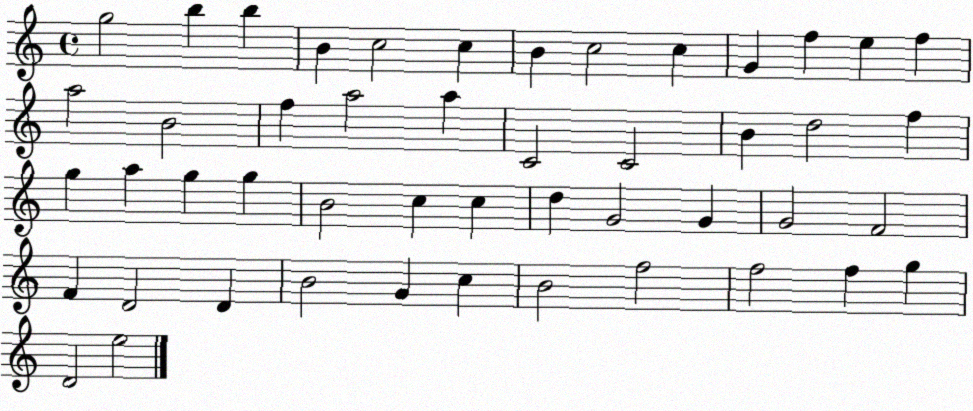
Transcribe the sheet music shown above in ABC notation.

X:1
T:
M:C
L:1/8
K:C
g4 b2 b2 | B2 c4 c2 | B2 c4 c2 | G2 f2 e2 f2 |
a4 B4 | f2 a4 a2 | C4 C4 | B2 d4 f2 |
g2 a2 g2 g2 | B4 c2 c2 | d2 G4 G2 | G4 F4 |
F2 D4 D2 | B4 G2 c2 | B4 f4 | f4 f2 g2 |
D4 e4 |]